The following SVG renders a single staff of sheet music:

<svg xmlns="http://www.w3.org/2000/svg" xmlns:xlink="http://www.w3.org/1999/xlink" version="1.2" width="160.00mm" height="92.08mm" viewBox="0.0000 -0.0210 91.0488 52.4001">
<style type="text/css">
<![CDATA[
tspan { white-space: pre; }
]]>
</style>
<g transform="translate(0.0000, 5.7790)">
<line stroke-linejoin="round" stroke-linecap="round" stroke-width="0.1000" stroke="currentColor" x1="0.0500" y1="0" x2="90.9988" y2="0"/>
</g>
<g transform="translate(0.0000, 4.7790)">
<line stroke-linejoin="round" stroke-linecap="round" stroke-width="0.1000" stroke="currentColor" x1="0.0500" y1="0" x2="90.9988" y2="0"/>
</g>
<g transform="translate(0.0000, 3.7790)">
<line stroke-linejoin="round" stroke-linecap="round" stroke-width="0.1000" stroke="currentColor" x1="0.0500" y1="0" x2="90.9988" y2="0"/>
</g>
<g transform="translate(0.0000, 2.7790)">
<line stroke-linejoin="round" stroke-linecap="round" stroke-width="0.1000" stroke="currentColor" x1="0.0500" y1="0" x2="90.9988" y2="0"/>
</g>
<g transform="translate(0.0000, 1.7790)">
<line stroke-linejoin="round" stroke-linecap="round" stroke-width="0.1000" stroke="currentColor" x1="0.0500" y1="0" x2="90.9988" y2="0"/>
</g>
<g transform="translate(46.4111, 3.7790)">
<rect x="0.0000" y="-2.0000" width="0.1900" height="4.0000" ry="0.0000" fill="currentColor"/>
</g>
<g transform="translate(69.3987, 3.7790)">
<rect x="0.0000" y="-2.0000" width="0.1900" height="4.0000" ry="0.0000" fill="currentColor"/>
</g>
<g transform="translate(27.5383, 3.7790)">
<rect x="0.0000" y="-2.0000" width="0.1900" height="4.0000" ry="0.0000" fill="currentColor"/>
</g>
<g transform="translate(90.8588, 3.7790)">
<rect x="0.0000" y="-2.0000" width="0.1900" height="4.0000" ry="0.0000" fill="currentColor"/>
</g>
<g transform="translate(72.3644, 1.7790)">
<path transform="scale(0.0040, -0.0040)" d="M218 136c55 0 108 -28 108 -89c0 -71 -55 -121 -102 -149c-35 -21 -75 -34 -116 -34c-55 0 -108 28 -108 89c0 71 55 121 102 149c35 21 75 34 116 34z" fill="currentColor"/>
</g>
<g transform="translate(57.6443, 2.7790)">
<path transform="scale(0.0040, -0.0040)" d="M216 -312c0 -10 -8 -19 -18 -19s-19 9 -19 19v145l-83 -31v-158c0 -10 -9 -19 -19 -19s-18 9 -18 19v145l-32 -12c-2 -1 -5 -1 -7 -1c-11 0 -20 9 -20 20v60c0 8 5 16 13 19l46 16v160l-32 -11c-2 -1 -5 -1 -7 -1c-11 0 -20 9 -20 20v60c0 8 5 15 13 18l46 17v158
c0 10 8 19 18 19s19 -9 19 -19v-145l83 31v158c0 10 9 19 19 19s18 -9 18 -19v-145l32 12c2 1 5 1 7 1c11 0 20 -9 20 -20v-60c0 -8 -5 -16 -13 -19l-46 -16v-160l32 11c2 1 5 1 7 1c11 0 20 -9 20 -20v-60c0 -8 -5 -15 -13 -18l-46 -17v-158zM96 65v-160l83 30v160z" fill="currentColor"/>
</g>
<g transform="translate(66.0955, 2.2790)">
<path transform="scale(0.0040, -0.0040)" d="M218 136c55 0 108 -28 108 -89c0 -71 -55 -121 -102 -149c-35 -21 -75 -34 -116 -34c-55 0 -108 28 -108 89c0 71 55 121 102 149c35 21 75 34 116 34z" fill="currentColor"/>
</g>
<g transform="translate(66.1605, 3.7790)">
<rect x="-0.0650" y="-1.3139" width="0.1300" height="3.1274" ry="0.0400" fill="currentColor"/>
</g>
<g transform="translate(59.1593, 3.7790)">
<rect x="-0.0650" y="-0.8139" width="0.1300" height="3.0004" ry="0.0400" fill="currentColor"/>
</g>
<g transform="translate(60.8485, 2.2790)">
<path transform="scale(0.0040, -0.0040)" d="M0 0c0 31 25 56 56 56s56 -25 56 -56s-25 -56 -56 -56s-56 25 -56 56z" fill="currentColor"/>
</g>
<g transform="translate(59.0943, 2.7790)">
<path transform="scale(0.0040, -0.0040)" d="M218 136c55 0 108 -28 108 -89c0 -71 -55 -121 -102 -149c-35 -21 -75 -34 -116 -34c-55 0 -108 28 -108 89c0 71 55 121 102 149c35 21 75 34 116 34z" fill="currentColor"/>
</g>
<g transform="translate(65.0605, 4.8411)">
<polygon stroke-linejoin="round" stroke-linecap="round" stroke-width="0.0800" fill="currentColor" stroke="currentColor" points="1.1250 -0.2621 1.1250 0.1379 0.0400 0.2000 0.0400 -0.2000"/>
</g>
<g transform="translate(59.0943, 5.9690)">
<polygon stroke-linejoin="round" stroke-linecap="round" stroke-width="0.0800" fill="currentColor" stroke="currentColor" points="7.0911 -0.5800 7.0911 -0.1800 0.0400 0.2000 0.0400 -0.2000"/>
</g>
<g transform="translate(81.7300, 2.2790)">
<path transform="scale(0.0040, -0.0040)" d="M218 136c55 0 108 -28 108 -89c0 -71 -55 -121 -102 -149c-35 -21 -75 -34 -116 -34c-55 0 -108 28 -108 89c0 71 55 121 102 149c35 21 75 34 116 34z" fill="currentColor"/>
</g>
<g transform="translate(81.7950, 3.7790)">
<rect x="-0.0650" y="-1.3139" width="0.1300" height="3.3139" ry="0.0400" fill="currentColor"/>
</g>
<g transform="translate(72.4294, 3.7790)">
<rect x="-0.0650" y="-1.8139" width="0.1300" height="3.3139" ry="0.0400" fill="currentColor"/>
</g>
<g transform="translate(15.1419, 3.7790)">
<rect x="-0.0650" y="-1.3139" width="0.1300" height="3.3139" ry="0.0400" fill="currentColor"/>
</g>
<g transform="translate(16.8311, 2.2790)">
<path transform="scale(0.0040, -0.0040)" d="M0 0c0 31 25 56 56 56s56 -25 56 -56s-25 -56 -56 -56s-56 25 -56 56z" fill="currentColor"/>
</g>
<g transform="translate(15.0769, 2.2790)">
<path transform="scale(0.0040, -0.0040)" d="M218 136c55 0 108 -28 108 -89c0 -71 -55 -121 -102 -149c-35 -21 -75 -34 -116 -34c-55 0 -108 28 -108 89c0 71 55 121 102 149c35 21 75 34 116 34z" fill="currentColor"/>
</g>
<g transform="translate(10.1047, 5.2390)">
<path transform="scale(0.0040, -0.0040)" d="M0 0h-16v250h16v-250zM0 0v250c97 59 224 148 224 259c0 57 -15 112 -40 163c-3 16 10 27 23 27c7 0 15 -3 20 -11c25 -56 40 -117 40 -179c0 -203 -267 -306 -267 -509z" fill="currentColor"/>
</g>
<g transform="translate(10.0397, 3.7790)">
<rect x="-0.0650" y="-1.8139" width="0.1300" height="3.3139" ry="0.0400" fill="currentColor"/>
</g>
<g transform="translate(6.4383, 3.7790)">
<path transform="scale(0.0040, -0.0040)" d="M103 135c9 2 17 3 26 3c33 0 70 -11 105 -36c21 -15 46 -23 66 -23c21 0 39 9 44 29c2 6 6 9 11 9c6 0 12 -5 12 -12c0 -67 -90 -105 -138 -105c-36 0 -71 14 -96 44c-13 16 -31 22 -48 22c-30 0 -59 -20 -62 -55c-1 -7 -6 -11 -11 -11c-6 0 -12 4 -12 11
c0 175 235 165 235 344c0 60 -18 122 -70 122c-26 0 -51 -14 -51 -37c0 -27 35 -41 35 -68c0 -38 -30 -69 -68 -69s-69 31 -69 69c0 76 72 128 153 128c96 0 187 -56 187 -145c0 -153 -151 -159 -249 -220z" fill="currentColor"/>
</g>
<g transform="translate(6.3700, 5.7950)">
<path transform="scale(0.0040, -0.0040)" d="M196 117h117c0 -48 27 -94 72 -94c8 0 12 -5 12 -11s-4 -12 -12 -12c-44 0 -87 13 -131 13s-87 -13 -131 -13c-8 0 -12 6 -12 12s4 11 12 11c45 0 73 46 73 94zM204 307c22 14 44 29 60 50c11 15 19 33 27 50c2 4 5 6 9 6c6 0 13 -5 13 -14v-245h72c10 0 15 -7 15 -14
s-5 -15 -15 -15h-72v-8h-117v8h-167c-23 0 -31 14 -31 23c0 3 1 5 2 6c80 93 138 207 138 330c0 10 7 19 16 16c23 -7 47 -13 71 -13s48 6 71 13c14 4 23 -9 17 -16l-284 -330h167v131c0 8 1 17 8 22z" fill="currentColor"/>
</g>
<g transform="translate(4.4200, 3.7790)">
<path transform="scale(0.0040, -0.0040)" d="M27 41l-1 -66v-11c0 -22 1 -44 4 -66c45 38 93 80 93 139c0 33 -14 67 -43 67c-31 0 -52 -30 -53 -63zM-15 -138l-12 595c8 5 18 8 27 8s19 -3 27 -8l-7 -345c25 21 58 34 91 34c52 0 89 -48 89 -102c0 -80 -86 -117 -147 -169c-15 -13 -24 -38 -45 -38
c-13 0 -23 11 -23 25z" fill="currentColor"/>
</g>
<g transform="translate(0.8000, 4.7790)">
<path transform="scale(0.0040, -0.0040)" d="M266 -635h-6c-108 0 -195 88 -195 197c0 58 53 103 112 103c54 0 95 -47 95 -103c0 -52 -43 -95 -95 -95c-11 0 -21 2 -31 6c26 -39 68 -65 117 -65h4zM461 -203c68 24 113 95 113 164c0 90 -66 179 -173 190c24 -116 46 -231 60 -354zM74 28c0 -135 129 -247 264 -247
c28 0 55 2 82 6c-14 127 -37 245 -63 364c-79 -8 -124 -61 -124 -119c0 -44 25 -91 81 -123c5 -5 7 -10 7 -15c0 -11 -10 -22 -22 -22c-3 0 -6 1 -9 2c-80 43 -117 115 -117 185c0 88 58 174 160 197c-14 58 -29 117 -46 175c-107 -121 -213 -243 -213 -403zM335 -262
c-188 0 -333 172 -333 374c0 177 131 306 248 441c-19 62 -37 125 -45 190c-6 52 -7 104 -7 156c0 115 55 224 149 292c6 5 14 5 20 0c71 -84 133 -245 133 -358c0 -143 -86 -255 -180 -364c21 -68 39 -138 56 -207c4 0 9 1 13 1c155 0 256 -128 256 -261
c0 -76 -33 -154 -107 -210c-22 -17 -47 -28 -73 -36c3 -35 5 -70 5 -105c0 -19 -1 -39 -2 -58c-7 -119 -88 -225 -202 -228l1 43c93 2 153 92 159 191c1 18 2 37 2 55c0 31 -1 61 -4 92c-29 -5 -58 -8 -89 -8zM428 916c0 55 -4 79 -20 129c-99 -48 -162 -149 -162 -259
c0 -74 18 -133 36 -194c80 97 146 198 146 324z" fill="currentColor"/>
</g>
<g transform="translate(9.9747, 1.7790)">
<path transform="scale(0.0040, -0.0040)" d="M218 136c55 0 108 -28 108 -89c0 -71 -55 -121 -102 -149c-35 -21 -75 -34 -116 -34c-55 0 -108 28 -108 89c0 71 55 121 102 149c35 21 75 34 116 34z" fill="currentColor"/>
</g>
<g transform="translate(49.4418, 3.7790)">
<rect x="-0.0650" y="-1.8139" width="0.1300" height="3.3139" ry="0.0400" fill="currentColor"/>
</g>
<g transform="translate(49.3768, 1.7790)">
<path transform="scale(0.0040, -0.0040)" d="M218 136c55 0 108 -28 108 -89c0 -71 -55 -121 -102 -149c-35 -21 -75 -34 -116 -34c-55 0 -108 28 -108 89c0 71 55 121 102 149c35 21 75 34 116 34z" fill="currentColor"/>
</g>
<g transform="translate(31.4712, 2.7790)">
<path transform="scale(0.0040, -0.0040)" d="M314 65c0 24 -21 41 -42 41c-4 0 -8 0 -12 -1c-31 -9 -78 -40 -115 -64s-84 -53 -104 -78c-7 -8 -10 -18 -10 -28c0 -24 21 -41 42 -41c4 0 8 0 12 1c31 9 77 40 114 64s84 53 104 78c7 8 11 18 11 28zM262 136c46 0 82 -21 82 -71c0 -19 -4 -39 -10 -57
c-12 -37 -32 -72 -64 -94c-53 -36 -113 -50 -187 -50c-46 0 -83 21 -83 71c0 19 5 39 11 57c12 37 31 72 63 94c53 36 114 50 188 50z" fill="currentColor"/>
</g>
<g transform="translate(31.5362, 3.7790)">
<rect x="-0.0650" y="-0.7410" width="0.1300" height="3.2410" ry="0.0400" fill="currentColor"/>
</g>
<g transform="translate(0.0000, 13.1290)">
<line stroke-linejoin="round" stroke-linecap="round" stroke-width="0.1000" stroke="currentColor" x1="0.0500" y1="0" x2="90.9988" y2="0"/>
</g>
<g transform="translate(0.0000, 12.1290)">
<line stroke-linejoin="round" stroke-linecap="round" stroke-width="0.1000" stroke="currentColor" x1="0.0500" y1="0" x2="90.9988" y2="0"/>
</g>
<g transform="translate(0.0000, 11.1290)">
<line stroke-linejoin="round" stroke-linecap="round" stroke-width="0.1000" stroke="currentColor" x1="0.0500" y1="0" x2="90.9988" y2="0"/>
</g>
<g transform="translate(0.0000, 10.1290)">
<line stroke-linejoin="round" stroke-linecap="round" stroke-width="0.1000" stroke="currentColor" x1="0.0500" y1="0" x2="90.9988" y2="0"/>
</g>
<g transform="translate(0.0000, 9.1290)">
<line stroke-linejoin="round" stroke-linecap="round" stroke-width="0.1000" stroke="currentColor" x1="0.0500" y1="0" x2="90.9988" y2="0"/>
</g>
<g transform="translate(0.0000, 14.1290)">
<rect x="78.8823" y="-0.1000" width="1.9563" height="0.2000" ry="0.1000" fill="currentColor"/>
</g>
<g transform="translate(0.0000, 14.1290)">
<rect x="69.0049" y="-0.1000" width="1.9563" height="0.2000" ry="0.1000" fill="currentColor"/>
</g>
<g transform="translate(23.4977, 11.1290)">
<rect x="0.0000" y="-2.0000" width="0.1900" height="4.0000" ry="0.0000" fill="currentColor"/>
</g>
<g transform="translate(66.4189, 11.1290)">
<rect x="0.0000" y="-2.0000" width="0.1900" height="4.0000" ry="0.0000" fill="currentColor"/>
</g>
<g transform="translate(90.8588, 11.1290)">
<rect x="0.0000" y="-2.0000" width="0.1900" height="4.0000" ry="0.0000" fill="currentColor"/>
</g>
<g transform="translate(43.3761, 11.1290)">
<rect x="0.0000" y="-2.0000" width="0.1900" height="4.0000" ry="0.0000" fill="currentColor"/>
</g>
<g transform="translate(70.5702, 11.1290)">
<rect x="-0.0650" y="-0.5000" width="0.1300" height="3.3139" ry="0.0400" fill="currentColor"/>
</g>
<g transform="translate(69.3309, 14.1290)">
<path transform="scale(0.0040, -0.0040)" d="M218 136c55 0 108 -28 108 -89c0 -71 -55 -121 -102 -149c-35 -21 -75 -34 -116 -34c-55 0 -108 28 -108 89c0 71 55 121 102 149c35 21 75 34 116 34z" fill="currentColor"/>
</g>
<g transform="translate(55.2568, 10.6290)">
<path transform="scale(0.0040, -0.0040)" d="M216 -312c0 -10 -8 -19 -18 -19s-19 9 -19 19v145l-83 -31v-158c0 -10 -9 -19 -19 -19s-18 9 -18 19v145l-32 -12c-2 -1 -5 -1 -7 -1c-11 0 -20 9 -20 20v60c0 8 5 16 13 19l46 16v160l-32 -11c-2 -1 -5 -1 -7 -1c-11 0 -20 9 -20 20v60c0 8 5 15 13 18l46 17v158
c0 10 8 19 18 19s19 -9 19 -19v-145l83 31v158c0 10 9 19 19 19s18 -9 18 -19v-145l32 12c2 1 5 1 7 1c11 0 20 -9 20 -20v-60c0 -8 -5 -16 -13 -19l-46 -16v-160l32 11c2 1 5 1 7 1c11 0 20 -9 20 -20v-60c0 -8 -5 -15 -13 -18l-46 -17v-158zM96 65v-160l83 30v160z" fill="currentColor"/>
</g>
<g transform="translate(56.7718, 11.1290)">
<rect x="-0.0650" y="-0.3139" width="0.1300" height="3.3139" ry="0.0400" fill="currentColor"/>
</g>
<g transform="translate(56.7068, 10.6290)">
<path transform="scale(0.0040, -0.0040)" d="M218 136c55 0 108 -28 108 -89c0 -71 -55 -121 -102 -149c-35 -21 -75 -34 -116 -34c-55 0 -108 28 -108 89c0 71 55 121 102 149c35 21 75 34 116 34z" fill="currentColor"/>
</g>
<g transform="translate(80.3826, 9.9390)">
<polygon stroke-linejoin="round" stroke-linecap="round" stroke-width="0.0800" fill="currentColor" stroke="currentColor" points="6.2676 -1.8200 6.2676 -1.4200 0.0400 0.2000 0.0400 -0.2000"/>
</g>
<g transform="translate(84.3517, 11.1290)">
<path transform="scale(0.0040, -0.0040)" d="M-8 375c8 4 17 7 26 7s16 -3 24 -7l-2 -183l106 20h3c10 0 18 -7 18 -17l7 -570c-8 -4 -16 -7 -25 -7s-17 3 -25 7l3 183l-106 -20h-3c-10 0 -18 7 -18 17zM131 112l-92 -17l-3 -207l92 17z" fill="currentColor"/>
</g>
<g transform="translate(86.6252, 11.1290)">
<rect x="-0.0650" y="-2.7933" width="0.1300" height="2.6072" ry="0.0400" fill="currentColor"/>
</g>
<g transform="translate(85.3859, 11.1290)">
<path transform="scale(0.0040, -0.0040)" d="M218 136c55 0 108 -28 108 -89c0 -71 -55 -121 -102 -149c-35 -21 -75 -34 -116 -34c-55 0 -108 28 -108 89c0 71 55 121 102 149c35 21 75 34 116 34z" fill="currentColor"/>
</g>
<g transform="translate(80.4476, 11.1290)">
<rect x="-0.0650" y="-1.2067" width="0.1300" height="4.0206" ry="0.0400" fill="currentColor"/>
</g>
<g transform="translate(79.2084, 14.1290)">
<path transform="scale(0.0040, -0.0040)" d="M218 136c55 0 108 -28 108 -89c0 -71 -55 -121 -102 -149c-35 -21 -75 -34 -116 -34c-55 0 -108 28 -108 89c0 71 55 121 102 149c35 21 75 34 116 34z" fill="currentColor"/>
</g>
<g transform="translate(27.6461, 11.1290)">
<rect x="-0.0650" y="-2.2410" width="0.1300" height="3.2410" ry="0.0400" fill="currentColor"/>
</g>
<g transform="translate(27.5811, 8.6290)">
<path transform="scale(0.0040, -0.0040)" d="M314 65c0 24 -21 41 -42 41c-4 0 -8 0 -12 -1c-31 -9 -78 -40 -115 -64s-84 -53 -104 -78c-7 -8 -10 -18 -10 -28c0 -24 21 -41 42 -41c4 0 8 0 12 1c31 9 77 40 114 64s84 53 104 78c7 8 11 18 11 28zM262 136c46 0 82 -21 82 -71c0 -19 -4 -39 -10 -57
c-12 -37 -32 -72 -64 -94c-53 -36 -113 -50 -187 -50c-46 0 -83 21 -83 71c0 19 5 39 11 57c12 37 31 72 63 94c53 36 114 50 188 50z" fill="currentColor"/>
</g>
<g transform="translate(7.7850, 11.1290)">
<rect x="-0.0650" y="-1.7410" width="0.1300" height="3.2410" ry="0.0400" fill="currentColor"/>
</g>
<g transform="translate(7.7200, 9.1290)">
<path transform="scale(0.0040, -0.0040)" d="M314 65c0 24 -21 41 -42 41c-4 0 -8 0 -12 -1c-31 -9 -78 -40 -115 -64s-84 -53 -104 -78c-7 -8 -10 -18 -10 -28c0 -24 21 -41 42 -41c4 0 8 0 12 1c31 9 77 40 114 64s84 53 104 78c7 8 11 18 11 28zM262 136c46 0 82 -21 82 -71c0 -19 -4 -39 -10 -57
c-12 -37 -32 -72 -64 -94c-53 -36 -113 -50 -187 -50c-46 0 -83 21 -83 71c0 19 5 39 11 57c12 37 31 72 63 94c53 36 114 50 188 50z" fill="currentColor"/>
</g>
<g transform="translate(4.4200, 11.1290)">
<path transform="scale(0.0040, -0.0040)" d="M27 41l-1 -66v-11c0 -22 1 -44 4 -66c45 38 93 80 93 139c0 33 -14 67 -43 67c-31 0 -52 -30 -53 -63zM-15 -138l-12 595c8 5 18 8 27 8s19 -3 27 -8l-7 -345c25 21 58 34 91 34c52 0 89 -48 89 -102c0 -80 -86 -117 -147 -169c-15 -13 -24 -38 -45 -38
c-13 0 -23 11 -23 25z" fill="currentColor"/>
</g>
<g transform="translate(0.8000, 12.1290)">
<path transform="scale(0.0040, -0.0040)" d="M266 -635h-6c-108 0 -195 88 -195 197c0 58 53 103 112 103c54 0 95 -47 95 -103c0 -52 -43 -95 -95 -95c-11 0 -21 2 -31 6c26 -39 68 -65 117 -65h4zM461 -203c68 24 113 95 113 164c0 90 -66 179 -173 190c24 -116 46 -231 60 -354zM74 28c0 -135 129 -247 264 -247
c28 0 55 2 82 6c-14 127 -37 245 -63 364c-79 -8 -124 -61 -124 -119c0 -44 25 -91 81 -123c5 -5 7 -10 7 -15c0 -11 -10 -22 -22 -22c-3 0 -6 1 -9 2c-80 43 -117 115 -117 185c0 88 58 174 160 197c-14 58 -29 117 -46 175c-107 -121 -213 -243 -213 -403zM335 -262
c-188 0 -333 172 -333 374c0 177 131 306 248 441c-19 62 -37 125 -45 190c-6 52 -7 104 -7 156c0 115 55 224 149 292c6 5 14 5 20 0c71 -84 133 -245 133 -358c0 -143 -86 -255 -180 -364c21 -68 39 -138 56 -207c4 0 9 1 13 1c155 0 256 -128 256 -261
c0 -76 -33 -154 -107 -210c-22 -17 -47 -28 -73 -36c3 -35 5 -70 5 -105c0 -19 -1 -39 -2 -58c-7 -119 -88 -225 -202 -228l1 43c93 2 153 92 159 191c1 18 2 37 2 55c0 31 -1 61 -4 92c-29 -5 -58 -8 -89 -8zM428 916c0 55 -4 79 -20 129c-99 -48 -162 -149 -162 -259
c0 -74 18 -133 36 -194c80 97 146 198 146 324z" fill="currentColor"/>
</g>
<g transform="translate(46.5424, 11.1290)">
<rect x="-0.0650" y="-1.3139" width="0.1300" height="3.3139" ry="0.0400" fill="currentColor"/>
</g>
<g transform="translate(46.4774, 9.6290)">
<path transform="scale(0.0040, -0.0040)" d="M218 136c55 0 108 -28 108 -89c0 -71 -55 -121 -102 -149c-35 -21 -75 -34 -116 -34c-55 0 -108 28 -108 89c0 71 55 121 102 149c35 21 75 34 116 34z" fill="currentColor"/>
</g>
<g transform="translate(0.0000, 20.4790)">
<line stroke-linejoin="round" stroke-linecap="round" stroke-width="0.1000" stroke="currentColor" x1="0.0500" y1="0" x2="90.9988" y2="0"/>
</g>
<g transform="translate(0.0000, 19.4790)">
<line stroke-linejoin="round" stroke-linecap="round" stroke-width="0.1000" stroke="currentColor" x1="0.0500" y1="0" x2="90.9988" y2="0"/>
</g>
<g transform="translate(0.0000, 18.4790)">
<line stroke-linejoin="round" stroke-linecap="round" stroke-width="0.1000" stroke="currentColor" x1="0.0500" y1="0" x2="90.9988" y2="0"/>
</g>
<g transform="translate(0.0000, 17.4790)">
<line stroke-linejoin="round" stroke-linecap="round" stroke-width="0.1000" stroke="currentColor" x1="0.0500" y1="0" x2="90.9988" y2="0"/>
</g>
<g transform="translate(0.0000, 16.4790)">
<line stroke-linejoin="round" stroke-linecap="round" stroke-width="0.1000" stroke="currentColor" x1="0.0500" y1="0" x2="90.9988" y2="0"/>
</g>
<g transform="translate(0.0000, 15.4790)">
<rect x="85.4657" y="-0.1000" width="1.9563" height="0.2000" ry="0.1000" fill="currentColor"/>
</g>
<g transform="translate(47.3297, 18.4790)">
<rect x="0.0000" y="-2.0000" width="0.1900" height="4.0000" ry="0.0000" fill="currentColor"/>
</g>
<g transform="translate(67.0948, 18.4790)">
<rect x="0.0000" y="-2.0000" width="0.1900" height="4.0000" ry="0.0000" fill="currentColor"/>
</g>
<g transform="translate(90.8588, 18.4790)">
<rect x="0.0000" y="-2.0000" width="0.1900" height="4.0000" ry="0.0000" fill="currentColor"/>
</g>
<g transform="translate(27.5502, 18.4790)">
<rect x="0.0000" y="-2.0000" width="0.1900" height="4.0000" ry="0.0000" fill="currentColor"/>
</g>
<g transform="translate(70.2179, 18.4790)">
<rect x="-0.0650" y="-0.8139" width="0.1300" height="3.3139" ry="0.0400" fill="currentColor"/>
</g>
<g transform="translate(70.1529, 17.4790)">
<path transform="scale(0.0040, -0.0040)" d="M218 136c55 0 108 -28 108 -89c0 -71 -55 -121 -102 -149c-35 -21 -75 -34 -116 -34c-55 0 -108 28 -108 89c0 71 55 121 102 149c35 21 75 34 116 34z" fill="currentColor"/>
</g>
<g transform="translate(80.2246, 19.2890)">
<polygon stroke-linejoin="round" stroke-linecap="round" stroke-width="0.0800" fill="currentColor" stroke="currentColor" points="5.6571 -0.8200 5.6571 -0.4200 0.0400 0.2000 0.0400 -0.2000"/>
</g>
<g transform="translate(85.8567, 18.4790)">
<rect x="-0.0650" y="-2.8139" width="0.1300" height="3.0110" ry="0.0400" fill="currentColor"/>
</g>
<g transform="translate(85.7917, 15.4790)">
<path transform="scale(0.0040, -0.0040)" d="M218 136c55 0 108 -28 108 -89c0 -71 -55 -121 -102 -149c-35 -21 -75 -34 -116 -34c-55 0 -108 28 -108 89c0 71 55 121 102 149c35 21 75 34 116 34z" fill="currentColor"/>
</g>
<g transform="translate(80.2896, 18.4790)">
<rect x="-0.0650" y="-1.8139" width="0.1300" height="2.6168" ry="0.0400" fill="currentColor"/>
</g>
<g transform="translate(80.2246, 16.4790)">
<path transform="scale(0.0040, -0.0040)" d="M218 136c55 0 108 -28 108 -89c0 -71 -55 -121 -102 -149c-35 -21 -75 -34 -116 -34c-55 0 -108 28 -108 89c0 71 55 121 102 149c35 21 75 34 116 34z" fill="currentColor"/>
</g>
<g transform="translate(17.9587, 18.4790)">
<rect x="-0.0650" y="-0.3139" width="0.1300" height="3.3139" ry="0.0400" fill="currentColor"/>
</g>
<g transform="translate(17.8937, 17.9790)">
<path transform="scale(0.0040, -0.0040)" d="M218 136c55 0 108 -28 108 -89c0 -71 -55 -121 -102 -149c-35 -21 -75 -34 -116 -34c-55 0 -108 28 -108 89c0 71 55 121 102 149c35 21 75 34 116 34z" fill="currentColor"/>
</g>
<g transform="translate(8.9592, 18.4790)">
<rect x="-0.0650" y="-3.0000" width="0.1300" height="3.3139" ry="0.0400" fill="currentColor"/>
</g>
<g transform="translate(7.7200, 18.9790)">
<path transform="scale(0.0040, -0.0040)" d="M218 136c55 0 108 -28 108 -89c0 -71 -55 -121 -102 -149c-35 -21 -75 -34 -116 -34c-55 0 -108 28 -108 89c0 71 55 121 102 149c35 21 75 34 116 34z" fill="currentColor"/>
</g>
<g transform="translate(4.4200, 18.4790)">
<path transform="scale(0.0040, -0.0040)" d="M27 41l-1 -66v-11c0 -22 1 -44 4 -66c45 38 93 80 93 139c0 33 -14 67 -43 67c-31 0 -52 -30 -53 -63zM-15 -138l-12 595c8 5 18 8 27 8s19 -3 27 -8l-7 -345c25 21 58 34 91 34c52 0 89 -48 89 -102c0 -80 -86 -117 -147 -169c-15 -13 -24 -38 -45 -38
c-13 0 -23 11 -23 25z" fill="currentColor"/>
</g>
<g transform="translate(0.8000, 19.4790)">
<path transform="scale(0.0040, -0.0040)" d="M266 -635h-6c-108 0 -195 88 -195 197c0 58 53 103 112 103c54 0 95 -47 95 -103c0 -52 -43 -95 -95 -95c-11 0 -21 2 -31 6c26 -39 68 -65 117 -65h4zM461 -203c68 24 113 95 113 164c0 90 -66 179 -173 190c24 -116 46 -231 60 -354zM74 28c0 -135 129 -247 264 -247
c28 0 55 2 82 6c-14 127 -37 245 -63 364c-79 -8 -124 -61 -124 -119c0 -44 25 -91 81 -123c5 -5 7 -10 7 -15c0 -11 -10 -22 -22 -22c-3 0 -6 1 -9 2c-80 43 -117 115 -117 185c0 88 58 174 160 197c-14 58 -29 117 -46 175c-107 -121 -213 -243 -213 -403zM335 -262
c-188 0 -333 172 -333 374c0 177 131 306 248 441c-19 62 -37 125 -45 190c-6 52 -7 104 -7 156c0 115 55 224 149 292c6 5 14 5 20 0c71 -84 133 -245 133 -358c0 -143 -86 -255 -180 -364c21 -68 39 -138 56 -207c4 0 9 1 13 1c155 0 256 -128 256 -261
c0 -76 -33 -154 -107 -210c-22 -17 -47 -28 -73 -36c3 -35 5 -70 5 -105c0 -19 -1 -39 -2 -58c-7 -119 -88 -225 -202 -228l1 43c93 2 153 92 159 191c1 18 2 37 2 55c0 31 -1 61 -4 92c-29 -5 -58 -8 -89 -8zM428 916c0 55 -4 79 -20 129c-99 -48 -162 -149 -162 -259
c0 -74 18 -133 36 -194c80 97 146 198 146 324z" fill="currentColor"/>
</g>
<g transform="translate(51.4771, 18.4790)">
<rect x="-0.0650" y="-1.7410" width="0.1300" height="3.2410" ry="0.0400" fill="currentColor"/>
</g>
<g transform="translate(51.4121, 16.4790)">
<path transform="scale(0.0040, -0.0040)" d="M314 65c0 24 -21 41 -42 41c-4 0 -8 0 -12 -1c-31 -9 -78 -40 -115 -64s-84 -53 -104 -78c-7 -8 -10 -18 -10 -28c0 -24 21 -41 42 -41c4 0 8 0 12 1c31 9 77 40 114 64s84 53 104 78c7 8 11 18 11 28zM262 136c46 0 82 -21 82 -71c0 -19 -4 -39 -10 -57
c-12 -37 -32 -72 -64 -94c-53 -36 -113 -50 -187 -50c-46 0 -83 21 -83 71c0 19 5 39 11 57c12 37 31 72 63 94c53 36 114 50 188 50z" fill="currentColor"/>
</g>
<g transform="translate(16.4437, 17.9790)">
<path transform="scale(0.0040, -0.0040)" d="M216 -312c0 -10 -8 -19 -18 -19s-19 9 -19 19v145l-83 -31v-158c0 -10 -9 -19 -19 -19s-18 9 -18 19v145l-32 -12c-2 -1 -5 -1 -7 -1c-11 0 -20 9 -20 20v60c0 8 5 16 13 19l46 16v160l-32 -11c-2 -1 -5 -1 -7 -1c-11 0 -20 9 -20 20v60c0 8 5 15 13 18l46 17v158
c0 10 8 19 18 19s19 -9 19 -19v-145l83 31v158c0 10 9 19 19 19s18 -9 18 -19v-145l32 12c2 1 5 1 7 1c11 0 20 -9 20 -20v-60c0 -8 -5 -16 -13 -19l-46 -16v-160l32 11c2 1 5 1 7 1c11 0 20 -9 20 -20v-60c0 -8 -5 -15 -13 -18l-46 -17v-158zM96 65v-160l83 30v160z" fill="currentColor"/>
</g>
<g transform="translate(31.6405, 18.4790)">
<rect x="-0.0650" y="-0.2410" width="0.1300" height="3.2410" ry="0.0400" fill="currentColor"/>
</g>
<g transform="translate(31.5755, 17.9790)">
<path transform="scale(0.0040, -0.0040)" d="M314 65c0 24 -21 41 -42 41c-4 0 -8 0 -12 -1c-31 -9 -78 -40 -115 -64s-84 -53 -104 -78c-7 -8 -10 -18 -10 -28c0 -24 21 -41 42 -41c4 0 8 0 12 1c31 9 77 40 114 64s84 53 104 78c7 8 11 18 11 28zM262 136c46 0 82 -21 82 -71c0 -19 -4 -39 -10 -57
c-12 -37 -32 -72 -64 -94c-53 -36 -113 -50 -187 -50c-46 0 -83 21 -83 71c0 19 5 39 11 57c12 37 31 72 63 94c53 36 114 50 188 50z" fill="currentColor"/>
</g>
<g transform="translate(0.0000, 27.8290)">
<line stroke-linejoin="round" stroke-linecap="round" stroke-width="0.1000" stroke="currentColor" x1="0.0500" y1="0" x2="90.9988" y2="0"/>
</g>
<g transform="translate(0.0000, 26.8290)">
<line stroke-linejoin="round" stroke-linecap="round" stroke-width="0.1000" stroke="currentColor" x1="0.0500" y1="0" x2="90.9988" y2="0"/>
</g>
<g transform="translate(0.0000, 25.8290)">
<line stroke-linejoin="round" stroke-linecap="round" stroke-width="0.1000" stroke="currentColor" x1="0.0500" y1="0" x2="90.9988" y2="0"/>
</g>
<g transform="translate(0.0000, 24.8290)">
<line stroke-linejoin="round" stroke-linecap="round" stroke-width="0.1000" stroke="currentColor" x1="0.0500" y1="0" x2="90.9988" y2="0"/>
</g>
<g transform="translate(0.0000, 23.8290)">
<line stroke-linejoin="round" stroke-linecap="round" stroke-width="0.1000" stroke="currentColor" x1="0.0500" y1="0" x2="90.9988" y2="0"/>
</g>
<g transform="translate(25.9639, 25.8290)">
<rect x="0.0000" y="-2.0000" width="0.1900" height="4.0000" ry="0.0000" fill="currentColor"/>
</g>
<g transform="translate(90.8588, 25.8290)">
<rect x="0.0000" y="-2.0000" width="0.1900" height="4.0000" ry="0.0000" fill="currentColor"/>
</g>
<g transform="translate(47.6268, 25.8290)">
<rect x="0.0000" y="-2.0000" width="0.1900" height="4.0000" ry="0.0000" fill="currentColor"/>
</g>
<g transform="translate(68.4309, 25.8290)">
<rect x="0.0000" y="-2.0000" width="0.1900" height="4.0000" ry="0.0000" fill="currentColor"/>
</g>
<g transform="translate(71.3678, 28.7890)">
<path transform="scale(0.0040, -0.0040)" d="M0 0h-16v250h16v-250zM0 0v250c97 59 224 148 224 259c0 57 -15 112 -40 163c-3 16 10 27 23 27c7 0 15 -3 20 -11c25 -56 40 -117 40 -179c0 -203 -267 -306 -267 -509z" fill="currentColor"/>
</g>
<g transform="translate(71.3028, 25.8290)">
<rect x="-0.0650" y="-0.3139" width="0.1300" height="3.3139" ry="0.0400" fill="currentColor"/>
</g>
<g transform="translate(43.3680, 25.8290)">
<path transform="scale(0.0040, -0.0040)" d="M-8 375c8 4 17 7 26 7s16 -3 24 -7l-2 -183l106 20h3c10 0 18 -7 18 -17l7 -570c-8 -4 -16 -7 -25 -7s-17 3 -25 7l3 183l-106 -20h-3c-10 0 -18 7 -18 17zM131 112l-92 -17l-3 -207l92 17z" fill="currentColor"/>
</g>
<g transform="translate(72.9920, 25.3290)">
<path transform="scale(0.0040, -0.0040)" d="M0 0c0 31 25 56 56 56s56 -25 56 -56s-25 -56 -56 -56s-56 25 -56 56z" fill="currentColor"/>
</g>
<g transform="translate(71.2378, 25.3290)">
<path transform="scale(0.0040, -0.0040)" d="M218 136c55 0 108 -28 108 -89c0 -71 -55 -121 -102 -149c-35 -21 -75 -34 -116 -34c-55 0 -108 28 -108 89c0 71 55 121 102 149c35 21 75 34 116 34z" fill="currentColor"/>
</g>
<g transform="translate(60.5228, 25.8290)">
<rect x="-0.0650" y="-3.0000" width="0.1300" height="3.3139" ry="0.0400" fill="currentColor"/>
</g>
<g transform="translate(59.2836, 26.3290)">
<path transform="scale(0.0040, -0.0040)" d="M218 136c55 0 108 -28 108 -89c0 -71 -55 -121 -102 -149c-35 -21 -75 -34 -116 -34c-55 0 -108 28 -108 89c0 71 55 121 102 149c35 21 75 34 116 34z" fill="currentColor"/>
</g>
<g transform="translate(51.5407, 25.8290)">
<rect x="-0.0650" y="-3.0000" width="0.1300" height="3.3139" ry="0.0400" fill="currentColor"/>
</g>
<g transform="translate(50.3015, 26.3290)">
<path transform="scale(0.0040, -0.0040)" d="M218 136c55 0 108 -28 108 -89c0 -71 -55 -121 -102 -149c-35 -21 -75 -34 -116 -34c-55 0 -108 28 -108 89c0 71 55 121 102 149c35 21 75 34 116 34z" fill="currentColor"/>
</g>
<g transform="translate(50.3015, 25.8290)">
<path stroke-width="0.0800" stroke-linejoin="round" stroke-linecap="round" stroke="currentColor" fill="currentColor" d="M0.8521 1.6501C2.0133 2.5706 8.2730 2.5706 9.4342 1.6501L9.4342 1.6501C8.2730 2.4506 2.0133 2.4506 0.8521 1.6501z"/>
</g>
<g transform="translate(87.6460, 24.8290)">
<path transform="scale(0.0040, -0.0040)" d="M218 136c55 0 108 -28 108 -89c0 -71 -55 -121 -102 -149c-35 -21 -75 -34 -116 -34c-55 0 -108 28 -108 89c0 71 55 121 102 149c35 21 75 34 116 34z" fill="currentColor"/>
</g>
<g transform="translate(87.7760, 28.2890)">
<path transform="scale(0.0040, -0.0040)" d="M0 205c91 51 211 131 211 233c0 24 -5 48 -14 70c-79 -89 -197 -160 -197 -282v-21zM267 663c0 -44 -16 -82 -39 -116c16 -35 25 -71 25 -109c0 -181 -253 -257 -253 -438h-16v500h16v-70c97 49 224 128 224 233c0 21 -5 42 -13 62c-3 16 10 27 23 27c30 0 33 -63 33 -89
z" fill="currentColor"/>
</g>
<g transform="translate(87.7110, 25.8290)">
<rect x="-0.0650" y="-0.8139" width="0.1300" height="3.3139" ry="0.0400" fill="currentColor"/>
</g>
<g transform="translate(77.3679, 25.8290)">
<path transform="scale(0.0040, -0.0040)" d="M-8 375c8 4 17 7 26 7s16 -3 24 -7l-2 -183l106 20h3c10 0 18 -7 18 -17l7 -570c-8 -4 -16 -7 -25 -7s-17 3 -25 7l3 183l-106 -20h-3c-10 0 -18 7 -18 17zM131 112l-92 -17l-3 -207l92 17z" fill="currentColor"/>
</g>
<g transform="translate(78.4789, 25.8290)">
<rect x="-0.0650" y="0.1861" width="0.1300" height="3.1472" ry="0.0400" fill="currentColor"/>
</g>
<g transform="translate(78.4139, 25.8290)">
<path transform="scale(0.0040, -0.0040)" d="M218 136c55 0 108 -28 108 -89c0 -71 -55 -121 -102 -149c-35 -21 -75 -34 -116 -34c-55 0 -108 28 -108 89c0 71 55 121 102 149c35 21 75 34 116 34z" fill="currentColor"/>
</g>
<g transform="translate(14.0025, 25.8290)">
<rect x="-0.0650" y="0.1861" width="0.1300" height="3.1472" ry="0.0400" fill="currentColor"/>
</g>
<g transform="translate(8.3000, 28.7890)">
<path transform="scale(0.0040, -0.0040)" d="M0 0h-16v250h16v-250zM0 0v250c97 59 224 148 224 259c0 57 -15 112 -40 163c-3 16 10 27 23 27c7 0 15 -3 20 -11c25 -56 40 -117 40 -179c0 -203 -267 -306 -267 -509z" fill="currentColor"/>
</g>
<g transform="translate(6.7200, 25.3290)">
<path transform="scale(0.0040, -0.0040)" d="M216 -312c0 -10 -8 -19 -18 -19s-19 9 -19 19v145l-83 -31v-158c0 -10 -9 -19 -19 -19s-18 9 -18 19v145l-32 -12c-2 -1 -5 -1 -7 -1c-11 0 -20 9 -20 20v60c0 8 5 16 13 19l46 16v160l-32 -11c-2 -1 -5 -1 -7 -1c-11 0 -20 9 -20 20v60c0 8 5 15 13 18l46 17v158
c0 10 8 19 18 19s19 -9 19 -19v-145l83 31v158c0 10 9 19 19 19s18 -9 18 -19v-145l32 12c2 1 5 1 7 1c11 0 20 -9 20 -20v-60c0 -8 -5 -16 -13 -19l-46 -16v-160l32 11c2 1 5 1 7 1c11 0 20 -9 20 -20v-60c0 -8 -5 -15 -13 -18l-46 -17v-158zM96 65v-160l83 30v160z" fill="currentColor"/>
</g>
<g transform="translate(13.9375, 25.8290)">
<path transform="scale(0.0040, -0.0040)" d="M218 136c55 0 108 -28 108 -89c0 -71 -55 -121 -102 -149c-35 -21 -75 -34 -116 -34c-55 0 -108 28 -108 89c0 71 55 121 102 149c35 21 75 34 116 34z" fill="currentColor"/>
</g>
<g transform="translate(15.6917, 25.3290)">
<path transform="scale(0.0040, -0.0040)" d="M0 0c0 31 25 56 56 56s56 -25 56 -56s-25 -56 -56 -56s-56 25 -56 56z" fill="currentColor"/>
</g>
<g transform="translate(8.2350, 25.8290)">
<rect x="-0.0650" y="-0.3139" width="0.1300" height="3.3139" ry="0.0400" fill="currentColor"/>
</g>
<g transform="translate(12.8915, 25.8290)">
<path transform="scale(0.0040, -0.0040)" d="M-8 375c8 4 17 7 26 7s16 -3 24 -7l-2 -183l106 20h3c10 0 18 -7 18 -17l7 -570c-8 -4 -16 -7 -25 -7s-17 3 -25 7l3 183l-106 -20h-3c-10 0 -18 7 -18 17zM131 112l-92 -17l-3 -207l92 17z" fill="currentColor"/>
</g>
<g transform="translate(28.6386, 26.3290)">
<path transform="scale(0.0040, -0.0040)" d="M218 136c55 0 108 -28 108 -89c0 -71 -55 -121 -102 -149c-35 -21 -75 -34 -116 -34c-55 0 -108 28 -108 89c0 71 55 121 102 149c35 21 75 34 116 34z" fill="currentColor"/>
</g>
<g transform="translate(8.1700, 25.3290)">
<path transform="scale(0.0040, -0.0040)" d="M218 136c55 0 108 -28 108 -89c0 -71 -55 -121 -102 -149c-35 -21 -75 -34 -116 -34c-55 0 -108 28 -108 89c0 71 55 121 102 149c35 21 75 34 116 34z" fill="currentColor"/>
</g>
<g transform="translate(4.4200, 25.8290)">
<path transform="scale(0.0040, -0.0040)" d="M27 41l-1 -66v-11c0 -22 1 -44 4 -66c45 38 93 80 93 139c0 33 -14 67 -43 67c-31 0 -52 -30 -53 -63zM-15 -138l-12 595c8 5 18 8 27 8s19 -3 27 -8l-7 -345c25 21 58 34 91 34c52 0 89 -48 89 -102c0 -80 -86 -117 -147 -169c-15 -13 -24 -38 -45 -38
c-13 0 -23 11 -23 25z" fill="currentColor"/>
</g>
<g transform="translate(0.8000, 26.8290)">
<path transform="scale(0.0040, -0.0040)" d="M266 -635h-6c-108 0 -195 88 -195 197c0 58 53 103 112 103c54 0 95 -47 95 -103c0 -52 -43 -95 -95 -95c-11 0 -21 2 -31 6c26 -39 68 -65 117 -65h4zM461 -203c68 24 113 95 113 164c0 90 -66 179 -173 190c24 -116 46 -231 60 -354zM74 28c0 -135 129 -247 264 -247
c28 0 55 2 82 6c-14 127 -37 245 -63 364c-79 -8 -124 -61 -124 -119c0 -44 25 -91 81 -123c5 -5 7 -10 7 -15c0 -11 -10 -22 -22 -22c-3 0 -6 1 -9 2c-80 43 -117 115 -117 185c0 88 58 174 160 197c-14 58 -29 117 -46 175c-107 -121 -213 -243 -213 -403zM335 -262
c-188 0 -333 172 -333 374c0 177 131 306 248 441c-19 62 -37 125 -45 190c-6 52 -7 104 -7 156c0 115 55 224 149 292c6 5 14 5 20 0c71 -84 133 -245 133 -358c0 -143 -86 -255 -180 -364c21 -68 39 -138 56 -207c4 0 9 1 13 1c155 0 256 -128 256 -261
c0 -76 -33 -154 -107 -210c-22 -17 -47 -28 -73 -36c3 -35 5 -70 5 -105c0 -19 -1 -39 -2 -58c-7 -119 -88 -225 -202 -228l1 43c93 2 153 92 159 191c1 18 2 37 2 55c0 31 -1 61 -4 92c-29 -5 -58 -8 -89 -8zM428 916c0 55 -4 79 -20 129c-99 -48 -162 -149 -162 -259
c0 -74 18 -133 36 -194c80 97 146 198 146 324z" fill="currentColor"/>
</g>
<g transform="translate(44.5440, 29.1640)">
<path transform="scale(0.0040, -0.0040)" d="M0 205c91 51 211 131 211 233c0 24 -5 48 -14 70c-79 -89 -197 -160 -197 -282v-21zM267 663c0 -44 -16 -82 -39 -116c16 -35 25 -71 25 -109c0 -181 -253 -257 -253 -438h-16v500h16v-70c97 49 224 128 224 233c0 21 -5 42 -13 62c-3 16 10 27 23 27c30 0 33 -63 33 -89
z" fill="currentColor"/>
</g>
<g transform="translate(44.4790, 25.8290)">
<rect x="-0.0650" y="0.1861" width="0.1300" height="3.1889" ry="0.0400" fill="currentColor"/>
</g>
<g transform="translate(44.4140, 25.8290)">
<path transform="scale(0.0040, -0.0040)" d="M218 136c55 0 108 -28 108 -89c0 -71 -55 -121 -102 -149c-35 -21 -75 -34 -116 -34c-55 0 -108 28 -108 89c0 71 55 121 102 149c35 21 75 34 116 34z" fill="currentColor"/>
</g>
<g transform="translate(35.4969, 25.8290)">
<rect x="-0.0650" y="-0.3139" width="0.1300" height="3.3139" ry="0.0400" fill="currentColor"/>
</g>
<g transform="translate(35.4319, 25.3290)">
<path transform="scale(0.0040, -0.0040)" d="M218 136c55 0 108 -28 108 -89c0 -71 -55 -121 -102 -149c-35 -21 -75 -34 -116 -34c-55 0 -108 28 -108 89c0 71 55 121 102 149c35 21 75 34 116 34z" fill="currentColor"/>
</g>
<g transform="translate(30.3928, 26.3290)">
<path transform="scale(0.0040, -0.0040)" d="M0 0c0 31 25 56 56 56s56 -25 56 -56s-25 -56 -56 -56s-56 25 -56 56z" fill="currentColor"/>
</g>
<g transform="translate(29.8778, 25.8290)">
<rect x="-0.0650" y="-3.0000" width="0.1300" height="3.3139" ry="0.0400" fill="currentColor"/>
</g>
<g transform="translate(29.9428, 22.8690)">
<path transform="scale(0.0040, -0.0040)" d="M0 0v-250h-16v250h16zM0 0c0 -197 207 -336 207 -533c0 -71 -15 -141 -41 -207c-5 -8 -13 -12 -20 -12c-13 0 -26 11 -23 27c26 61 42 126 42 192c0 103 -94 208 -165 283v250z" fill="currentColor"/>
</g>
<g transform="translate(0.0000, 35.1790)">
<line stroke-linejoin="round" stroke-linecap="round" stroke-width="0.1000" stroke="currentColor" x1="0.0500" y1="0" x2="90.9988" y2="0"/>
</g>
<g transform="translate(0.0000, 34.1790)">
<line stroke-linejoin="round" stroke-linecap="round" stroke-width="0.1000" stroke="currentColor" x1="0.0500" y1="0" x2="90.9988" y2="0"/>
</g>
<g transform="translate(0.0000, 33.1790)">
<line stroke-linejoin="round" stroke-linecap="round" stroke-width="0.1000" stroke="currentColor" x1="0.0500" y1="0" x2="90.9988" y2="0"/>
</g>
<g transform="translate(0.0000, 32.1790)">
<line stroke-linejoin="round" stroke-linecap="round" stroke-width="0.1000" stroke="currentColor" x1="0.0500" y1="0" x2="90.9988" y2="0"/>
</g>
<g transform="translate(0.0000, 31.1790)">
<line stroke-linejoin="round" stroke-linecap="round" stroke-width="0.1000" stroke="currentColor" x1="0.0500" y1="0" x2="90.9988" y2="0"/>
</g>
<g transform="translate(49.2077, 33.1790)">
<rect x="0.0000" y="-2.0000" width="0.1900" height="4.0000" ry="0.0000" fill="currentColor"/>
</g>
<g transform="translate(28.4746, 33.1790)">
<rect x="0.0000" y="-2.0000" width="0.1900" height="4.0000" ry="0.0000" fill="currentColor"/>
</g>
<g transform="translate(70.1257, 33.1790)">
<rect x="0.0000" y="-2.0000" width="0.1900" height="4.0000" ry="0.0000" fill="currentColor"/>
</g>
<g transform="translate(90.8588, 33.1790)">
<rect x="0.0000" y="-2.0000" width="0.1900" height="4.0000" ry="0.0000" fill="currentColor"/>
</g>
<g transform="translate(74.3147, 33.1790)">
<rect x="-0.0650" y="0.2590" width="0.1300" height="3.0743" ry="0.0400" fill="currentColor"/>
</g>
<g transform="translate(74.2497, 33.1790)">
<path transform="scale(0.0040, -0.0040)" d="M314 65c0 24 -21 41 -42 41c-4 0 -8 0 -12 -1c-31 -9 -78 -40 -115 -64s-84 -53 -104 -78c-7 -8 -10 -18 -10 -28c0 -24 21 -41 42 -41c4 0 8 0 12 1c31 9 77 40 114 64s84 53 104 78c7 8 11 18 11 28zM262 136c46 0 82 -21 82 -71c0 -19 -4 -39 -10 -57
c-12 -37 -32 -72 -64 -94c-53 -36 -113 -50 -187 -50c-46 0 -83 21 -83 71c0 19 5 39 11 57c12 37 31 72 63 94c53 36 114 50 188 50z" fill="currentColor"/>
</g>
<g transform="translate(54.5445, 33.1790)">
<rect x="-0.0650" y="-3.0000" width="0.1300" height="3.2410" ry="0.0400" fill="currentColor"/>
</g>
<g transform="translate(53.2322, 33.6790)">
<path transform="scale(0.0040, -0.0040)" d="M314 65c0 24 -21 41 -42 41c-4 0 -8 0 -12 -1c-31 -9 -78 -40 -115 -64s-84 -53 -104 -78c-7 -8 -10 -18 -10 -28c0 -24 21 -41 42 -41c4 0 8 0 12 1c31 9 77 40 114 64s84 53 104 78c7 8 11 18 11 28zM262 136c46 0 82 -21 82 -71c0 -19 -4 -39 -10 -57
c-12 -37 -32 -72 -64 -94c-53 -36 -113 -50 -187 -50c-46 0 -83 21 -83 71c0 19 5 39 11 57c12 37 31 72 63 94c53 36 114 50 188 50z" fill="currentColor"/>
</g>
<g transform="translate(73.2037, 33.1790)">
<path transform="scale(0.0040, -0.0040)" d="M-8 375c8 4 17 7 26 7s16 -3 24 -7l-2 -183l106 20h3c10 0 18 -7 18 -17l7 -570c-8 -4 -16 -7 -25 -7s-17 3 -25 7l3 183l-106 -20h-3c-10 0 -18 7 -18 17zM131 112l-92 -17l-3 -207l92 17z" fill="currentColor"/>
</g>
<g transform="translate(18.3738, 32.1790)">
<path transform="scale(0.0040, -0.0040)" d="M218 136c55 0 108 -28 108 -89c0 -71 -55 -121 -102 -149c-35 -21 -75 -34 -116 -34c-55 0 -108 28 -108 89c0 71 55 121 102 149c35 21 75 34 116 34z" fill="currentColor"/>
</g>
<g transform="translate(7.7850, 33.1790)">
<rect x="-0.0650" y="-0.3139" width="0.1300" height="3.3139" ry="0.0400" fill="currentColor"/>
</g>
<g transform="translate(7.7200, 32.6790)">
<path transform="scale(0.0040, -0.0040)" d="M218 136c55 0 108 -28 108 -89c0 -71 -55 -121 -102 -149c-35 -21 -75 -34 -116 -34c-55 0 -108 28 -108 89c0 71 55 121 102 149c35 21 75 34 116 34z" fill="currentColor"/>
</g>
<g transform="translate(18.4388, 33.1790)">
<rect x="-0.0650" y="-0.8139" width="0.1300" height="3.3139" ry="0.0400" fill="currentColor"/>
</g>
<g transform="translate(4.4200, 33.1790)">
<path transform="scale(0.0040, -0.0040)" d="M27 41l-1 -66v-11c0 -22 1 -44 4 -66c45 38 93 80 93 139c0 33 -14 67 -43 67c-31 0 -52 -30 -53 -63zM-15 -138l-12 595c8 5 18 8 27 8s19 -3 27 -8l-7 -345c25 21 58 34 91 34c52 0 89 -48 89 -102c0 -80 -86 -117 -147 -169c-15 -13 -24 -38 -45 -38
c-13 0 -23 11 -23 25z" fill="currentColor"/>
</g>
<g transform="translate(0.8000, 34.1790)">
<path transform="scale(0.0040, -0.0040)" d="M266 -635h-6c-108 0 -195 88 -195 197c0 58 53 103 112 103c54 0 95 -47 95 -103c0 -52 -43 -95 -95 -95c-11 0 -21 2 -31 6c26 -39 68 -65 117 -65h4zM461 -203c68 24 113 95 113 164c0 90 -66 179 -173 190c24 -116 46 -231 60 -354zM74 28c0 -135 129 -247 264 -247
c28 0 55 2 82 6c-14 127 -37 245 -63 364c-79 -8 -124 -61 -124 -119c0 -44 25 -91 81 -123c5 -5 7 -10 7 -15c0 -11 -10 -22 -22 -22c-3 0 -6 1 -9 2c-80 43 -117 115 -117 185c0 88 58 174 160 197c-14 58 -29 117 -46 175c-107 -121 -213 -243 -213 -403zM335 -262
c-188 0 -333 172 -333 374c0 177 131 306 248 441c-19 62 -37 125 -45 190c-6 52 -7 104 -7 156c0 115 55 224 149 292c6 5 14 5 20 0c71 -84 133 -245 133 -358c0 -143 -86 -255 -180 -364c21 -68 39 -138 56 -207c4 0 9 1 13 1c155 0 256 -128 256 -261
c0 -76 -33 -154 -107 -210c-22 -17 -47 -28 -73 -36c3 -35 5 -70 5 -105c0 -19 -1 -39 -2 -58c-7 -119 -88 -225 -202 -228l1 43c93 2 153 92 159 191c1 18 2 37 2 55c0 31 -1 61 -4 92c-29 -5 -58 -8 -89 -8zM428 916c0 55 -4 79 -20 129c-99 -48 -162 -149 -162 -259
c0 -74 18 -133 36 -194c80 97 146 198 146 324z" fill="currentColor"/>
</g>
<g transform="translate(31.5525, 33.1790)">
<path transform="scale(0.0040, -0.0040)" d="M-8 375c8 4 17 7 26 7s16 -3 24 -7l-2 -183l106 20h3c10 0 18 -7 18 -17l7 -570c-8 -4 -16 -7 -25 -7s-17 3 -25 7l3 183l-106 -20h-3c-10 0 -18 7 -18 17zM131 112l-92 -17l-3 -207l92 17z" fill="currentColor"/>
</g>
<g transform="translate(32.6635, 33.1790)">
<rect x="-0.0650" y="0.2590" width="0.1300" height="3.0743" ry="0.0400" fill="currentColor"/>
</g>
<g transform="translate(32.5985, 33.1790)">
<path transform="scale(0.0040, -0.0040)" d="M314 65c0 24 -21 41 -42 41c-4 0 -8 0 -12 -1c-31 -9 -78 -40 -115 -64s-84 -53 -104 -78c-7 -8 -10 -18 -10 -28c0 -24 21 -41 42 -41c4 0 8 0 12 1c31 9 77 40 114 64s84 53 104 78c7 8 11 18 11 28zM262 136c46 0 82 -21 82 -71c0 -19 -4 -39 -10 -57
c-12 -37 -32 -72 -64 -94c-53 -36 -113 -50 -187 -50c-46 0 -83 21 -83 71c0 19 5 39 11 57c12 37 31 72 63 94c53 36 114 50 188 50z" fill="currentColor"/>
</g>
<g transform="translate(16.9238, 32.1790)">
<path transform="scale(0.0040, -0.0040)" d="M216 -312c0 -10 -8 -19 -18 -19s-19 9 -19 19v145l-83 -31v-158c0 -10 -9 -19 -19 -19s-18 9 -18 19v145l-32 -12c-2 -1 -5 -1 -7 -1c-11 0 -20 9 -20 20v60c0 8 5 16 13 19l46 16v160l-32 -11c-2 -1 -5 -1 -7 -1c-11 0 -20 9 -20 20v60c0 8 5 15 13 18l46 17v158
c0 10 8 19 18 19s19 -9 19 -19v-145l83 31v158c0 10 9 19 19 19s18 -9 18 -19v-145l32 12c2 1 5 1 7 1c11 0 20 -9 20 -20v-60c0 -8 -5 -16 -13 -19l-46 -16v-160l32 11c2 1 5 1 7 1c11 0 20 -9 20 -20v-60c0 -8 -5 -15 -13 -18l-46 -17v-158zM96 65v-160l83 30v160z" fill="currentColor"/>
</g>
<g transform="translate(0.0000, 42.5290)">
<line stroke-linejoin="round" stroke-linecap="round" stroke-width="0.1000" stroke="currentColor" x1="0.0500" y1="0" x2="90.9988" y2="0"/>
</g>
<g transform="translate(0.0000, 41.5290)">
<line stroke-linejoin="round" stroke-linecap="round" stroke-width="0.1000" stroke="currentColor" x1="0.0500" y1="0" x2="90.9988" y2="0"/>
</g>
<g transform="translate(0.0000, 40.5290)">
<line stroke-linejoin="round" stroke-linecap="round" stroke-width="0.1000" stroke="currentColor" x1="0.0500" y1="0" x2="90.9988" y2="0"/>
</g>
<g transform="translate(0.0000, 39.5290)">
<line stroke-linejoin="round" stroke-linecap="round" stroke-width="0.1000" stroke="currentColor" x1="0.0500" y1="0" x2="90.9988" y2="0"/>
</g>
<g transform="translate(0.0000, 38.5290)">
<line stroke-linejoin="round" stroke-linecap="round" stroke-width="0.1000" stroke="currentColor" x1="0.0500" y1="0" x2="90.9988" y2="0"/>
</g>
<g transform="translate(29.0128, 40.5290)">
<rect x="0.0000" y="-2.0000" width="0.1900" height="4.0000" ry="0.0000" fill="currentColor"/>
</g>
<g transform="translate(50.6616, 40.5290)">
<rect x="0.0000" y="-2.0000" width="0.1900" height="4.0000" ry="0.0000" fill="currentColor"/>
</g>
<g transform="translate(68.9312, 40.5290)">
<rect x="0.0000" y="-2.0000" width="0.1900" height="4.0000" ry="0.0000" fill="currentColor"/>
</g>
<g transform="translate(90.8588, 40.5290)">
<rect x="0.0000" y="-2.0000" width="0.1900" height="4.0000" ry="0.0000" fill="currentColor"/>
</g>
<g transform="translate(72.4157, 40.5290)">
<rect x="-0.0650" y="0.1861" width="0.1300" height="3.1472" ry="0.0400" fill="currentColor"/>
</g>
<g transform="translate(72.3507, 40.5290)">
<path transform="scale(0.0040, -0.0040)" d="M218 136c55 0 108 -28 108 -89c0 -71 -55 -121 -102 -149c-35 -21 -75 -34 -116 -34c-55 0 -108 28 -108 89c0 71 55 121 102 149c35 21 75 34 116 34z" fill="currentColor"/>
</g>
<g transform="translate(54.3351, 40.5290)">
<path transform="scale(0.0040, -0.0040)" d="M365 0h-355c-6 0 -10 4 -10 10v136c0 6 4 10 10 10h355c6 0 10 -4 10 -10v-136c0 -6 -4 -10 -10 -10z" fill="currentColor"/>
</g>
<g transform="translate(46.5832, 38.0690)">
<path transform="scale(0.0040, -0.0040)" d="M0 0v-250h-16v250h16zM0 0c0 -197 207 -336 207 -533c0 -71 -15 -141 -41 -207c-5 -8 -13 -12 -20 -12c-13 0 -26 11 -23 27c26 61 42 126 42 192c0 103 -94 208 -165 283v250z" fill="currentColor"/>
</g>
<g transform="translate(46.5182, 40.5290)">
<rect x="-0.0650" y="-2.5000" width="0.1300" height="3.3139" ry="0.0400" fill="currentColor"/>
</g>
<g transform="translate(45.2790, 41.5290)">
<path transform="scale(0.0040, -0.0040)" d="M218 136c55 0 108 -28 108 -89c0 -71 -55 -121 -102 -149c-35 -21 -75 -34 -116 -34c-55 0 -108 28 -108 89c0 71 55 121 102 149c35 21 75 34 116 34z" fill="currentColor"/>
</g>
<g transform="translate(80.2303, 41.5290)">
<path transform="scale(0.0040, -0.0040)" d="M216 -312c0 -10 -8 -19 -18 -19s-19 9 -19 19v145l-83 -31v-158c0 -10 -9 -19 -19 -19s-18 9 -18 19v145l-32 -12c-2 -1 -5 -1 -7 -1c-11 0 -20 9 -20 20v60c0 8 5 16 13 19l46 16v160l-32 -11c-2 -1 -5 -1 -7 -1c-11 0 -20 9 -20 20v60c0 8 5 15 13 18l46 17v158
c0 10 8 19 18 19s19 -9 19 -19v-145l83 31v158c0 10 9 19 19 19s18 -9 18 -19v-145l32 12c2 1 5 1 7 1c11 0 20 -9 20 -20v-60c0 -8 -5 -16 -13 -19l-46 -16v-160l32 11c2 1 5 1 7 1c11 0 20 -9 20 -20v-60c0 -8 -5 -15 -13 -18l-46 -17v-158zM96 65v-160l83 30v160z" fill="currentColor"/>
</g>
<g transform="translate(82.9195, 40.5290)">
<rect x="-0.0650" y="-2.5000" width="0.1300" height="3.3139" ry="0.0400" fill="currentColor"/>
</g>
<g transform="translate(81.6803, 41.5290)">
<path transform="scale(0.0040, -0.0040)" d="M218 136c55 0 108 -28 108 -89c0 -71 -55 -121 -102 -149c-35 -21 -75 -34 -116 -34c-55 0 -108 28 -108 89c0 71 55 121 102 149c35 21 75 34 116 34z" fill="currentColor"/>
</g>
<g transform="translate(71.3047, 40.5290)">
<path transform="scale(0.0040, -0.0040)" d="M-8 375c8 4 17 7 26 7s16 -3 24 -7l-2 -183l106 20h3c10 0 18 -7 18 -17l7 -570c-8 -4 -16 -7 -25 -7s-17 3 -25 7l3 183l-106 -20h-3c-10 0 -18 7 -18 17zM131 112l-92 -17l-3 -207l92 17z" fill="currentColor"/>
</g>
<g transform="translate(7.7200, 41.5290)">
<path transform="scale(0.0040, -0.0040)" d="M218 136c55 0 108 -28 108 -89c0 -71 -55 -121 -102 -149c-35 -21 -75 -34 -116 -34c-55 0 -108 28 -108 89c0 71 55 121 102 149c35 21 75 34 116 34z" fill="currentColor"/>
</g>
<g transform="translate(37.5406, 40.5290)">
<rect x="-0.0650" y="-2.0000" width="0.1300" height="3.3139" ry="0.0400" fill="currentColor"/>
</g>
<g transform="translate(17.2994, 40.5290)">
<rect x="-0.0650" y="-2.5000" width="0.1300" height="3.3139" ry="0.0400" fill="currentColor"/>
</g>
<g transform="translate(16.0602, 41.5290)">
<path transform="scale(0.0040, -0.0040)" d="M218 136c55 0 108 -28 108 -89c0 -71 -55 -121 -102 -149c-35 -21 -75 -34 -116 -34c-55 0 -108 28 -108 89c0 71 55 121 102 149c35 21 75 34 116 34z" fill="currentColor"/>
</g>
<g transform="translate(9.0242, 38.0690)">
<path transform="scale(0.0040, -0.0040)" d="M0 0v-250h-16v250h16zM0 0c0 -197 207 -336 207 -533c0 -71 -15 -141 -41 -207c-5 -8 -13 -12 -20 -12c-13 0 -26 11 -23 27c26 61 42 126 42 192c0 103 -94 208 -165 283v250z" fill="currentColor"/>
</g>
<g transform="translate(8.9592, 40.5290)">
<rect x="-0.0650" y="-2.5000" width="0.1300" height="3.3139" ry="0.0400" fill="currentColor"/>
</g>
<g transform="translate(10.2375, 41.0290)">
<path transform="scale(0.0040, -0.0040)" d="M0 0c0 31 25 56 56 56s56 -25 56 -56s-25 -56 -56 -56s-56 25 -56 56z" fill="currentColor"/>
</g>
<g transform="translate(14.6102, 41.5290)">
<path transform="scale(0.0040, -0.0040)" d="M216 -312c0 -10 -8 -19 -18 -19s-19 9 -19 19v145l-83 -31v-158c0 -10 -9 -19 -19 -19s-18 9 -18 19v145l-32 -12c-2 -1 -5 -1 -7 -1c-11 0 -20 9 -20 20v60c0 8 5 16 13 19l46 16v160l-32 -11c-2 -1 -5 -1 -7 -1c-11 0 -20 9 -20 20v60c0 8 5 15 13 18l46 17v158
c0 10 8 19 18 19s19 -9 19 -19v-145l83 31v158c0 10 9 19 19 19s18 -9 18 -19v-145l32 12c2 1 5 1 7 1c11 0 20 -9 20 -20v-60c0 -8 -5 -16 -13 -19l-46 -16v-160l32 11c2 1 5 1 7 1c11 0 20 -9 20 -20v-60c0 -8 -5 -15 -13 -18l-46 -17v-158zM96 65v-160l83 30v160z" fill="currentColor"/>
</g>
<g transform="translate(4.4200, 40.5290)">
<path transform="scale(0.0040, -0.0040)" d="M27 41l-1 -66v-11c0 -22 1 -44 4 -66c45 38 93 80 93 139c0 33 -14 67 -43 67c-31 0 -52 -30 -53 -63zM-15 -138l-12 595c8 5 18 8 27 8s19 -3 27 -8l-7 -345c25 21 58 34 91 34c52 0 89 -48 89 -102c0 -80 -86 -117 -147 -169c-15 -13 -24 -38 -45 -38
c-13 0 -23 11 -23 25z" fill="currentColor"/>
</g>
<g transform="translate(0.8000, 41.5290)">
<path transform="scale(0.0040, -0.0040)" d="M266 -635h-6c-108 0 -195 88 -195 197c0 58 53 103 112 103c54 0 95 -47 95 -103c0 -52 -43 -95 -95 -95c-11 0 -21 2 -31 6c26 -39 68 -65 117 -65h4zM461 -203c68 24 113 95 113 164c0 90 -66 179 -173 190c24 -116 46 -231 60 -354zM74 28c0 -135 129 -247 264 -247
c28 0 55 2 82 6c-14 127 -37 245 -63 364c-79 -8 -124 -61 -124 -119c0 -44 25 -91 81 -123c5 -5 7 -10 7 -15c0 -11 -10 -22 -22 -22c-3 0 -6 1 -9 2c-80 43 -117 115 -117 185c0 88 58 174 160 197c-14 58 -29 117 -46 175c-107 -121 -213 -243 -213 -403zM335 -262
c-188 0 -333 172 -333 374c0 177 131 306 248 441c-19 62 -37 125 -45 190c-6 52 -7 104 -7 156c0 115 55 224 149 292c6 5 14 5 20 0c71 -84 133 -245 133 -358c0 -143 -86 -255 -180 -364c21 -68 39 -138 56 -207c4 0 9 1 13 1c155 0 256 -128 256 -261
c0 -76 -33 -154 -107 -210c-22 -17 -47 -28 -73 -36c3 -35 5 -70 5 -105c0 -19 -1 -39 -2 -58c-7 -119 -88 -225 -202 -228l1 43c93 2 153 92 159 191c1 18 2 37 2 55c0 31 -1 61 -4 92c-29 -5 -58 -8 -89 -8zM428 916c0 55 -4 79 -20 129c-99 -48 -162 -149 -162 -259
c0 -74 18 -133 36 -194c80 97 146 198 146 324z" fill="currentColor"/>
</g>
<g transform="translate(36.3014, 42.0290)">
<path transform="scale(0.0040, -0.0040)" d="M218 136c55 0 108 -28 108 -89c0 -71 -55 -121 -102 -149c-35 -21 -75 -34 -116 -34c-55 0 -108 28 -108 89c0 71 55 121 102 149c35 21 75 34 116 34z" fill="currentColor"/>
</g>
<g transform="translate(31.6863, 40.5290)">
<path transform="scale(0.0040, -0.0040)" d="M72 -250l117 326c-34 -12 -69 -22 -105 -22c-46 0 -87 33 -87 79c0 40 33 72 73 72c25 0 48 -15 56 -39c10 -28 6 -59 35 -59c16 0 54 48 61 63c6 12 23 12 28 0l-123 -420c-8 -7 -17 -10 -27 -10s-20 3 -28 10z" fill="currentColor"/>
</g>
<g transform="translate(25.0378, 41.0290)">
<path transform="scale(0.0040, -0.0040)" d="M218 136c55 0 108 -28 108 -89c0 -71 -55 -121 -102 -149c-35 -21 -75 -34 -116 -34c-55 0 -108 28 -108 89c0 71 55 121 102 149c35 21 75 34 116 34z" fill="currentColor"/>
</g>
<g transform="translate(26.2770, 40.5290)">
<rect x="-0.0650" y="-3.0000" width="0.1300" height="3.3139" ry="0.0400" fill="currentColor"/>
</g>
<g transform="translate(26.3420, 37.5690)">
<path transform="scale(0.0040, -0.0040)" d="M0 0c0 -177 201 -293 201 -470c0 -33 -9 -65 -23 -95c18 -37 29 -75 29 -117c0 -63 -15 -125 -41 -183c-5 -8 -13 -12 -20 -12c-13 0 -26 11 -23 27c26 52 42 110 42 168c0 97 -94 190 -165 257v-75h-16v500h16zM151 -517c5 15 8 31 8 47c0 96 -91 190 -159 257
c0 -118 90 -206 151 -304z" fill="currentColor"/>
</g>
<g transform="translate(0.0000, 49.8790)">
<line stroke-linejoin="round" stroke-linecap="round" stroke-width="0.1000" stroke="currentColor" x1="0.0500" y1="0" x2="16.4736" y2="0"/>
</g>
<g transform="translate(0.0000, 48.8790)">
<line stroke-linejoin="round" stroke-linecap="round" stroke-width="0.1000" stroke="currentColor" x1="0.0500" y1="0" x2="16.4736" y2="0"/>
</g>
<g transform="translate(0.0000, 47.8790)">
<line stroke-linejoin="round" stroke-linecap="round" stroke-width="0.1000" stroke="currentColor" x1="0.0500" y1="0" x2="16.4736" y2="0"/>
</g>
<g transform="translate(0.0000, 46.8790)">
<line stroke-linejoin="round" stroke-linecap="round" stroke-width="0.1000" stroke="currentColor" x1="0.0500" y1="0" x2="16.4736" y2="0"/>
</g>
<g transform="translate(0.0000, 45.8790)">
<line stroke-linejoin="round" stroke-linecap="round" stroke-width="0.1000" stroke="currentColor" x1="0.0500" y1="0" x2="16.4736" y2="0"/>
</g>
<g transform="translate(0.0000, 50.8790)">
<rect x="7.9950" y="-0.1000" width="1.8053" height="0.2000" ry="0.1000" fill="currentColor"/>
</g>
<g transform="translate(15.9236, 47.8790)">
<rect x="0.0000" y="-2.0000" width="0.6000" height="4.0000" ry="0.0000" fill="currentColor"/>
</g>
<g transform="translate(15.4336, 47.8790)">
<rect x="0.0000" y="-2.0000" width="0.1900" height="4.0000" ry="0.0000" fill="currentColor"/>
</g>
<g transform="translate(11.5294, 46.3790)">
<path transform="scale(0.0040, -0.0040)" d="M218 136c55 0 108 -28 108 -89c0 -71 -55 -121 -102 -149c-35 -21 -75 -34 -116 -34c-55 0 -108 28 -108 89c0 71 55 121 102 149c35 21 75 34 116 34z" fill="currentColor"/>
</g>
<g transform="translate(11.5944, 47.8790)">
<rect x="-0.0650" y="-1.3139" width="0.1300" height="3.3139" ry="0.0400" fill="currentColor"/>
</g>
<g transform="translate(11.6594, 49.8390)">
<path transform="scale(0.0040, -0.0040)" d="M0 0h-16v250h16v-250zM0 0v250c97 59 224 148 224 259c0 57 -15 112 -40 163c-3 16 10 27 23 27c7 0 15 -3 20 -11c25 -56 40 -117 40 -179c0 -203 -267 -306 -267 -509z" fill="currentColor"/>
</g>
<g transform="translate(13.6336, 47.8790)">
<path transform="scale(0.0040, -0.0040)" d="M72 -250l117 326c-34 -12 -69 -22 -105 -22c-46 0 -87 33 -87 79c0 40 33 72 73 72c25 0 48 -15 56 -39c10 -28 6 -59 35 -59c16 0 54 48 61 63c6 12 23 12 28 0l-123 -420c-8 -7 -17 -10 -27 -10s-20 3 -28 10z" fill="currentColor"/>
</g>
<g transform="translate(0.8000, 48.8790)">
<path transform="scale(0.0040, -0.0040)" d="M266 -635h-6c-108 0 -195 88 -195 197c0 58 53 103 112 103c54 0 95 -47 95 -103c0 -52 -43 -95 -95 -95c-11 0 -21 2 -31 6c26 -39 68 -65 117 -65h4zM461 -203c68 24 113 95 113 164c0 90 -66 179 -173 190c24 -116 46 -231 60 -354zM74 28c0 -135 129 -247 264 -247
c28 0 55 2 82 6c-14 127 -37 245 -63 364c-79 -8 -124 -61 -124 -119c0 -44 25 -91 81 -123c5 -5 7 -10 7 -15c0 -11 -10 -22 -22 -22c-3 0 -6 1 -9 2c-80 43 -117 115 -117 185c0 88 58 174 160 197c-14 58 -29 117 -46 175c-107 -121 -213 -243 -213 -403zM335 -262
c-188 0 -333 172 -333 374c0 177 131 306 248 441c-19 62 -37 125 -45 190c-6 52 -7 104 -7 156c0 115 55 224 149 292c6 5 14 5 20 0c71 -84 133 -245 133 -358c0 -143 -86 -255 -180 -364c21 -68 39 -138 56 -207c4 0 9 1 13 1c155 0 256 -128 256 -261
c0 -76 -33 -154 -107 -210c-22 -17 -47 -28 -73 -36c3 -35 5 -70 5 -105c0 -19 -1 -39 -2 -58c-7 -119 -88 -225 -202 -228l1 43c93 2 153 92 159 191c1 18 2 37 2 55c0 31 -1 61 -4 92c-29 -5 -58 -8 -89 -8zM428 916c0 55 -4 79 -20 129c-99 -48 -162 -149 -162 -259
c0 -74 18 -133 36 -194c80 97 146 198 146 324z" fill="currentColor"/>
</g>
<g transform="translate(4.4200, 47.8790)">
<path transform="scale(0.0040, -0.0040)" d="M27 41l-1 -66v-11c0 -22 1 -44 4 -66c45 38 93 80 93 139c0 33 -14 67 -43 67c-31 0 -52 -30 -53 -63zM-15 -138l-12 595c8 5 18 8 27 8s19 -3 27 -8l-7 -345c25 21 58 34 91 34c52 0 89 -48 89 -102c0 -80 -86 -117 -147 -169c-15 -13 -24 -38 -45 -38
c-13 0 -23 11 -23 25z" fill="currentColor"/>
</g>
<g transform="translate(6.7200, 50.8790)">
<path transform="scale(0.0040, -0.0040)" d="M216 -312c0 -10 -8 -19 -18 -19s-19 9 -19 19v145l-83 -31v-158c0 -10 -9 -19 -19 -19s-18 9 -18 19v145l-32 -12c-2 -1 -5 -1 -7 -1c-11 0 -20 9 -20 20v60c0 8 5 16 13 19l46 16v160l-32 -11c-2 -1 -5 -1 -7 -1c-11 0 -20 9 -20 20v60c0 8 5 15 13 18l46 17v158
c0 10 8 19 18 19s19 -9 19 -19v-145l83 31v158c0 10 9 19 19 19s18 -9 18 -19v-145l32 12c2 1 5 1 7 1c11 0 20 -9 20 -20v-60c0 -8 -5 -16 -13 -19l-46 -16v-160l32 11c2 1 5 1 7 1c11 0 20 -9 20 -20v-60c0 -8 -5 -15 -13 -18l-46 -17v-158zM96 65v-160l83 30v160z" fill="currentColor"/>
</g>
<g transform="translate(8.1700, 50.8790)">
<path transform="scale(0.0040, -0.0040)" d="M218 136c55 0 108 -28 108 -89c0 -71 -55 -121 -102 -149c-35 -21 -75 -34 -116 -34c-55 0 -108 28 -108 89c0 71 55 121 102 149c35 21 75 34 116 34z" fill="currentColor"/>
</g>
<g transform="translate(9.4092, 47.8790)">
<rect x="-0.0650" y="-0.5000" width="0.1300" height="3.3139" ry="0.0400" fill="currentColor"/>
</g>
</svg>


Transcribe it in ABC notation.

X:1
T:
M:2/4
L:1/8
K:F
f e3 | d4 | f2 ^d3/2 e/2 | f2 e2 |
f4 | g4 | e2 ^c2 | C2 C =B |
A2 ^c2 | c4 | f4 | d2 f a |
^c =B3 | A3/2 c2 =B/2 | A2- A2 | c3/2 =B2 d/2 |
c2 ^d2 | =B4 | A4 | =B4 |
G3/2 ^G2 A/2 | z F2 G | z4 | =B2 ^G2 |
^C2 e z |]